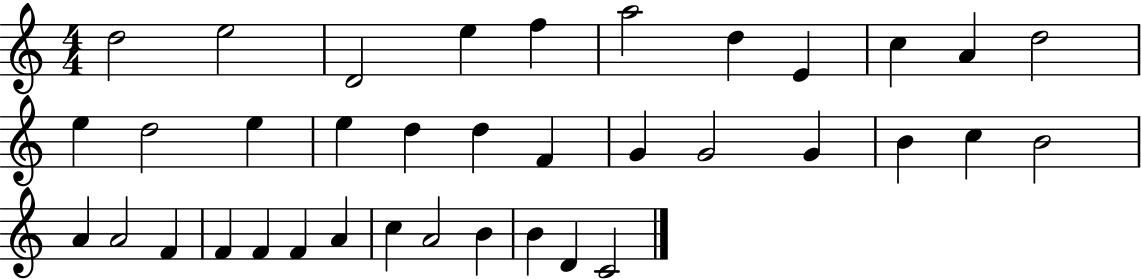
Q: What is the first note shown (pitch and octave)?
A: D5